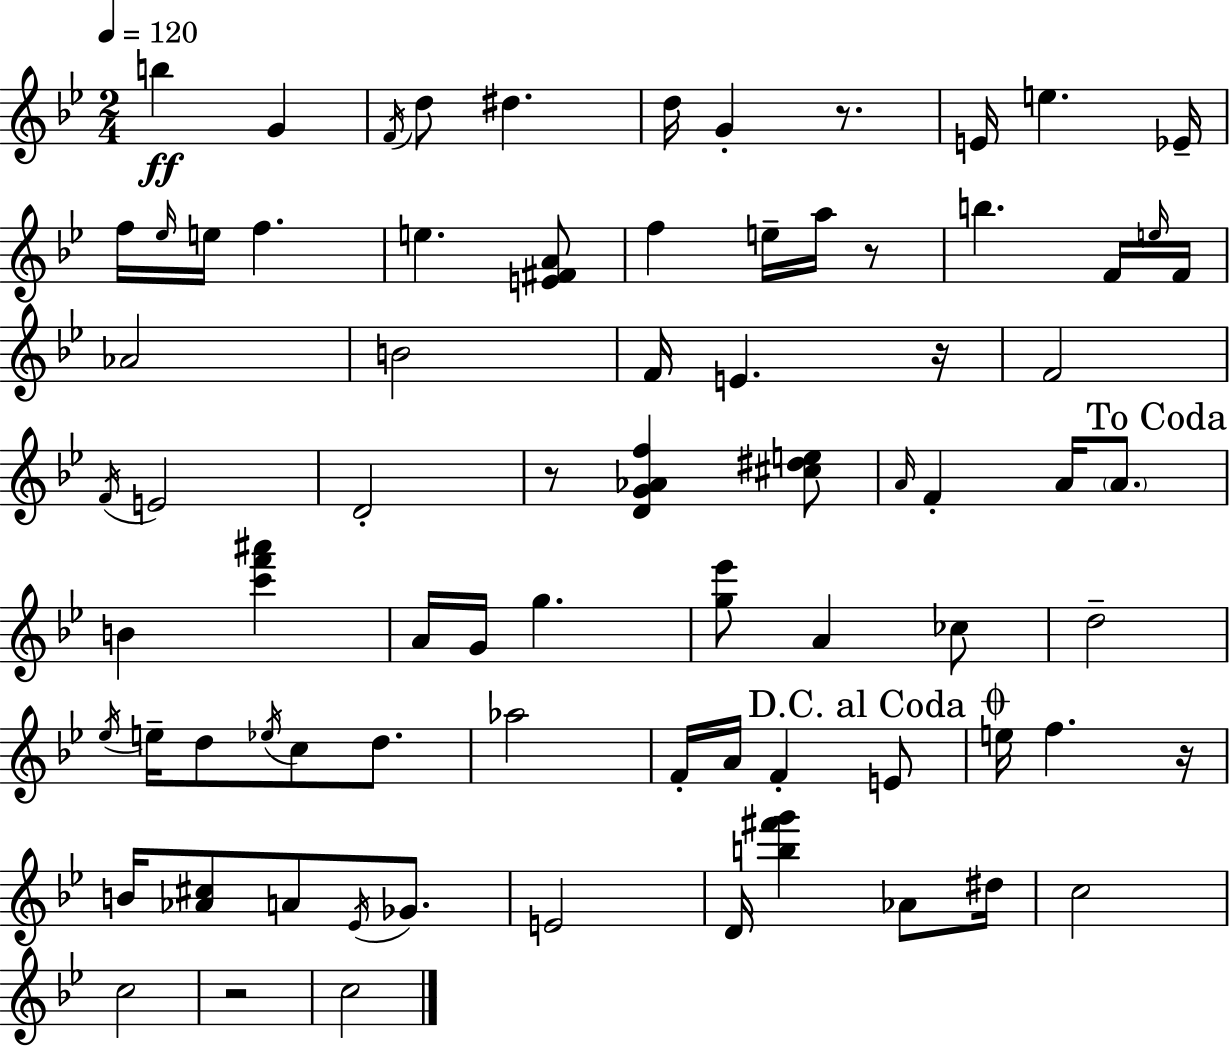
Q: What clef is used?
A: treble